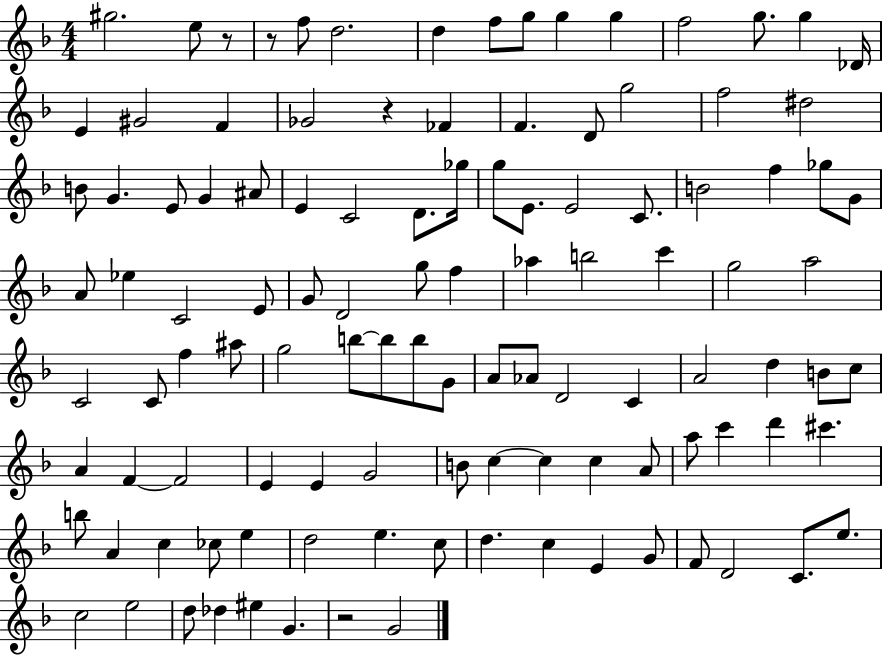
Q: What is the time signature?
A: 4/4